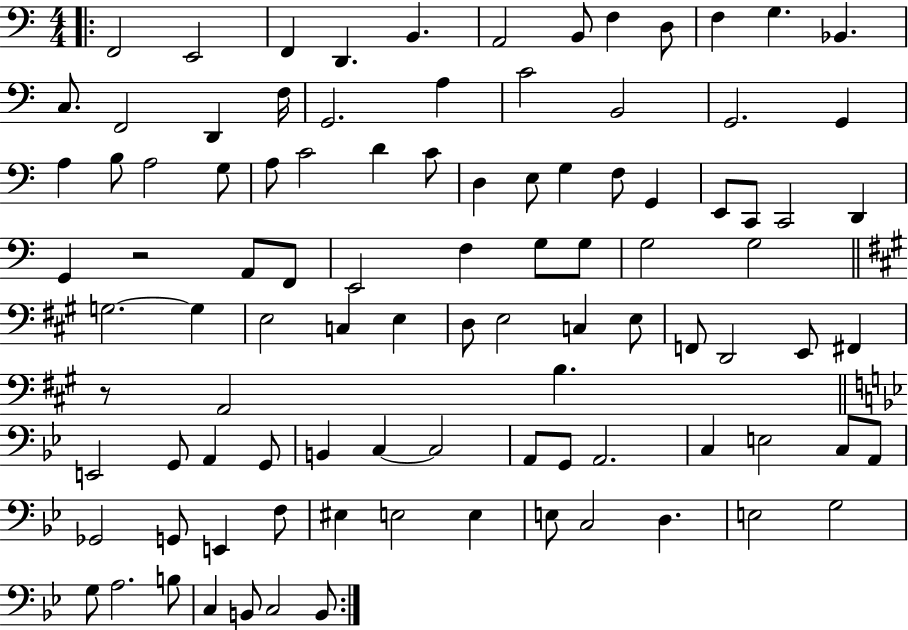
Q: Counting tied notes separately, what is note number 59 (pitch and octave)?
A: D2